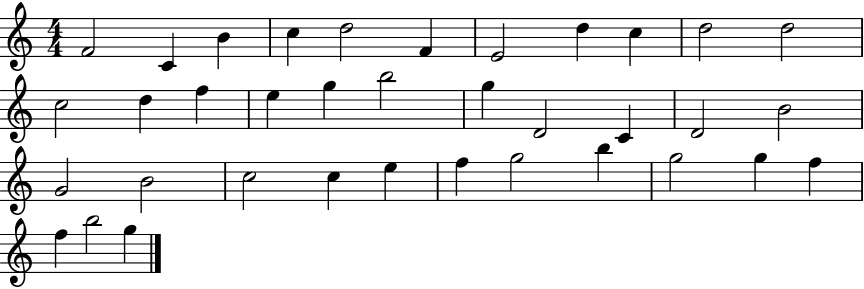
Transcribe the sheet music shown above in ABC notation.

X:1
T:
M:4/4
L:1/8
K:C
F4 C2 B2 | c2 d4 F2 | E4 d2 c2 | d4 d4 |
c4 d2 f2 | e2 g2 b4 | g2 D4 C2 | D4 B4 |
G4 B4 | c4 c2 e2 | f2 g4 b2 | g4 g2 f2 |
f2 b4 g2 |]